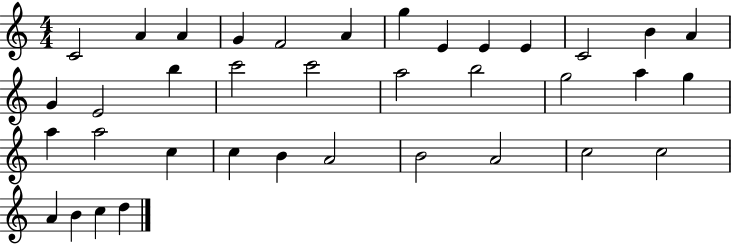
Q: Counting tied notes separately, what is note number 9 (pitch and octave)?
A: E4